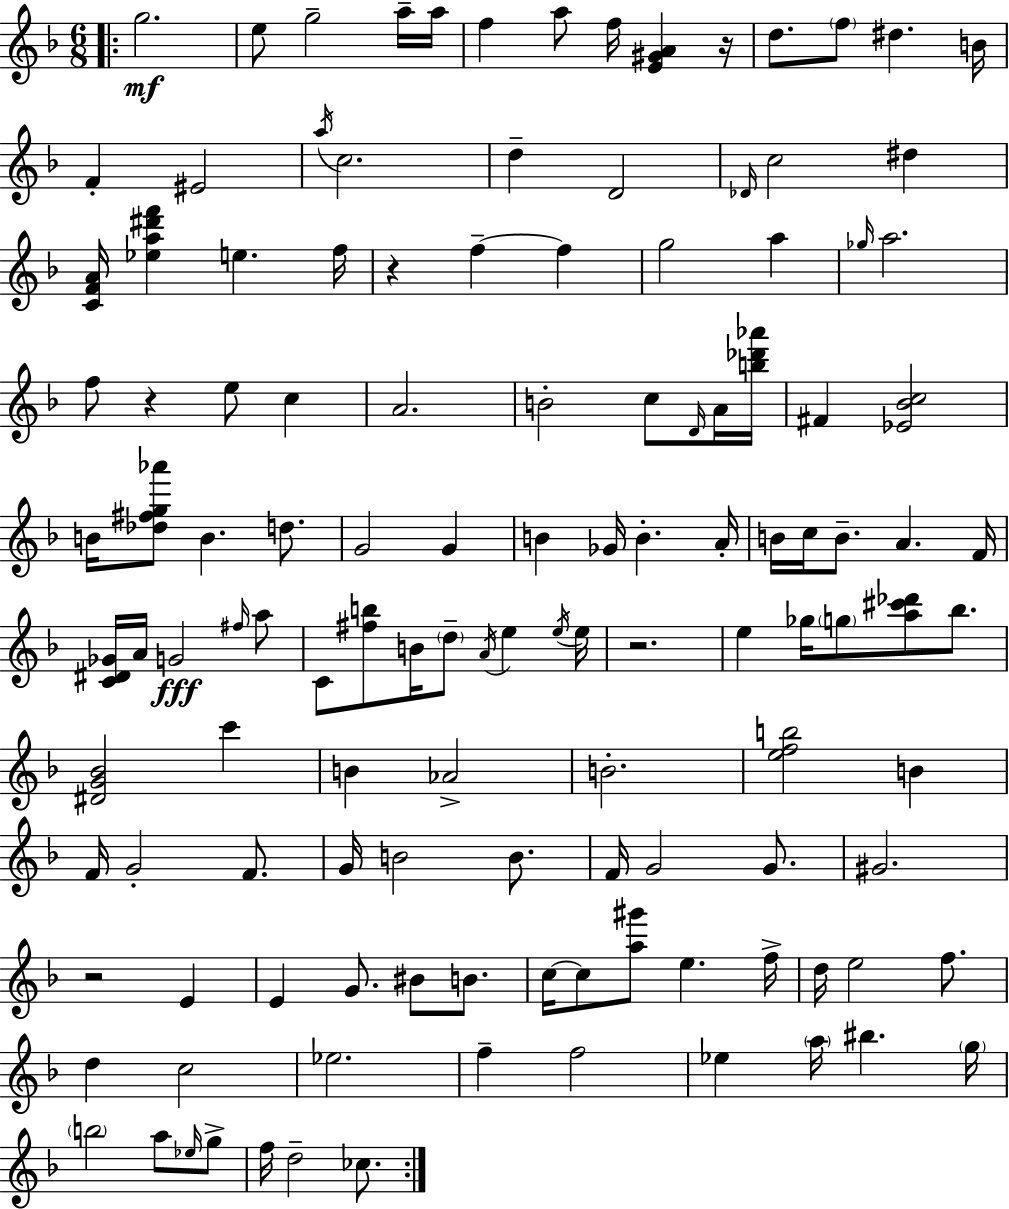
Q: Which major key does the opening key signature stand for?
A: F major